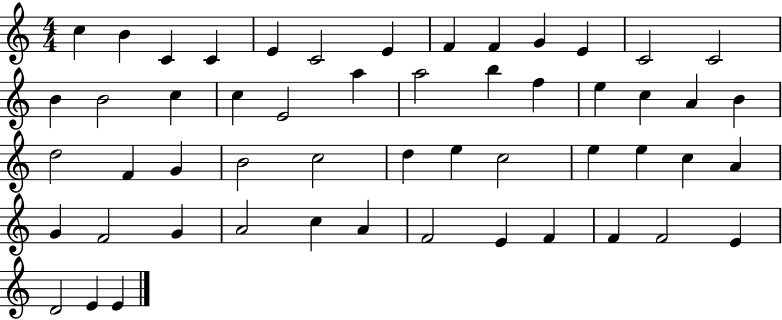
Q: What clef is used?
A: treble